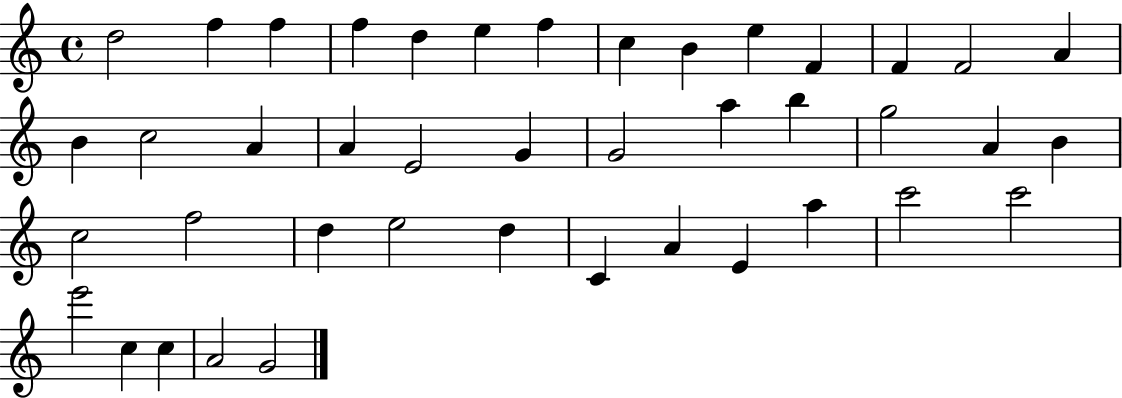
D5/h F5/q F5/q F5/q D5/q E5/q F5/q C5/q B4/q E5/q F4/q F4/q F4/h A4/q B4/q C5/h A4/q A4/q E4/h G4/q G4/h A5/q B5/q G5/h A4/q B4/q C5/h F5/h D5/q E5/h D5/q C4/q A4/q E4/q A5/q C6/h C6/h E6/h C5/q C5/q A4/h G4/h